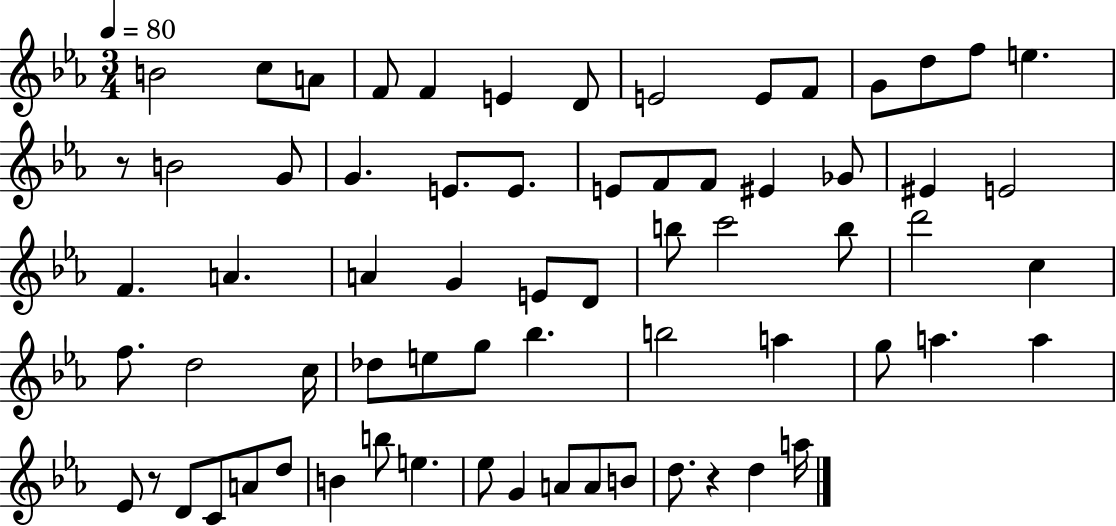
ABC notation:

X:1
T:
M:3/4
L:1/8
Q:1/4=80
K:Eb
=B4 c =A | F F2 =E2 D | =E4 =E F | G d f =e3 |
z =B4 G | G3 =E3/2 =E3/2 | =E F F ^E2 _G | ^E2 =E4 |
F3 =A3 | =A2 G2 =E D | =b c'4 =b | d'4 c2 |
f3/2 d4 c/2 | _d =e g b3 | =b4 =a2 | g =a3 =a2 |
E z D C =A d | =B2 =b =e3 | e G2 =A =A =B | d3/2 z2 d2 =a/2 |]